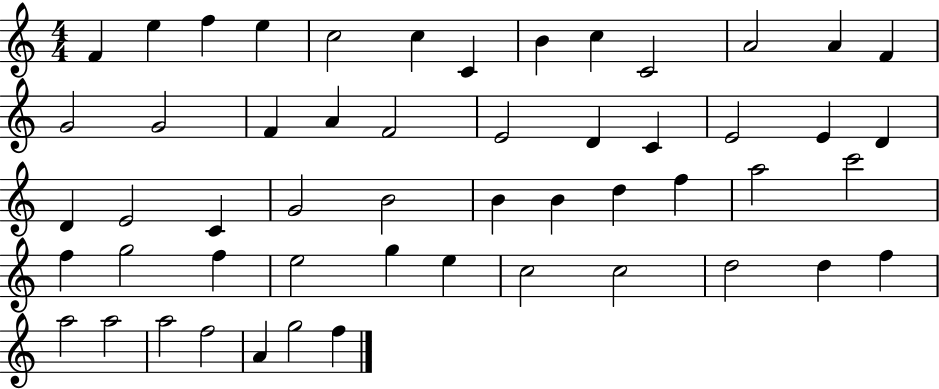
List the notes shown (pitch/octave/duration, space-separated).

F4/q E5/q F5/q E5/q C5/h C5/q C4/q B4/q C5/q C4/h A4/h A4/q F4/q G4/h G4/h F4/q A4/q F4/h E4/h D4/q C4/q E4/h E4/q D4/q D4/q E4/h C4/q G4/h B4/h B4/q B4/q D5/q F5/q A5/h C6/h F5/q G5/h F5/q E5/h G5/q E5/q C5/h C5/h D5/h D5/q F5/q A5/h A5/h A5/h F5/h A4/q G5/h F5/q